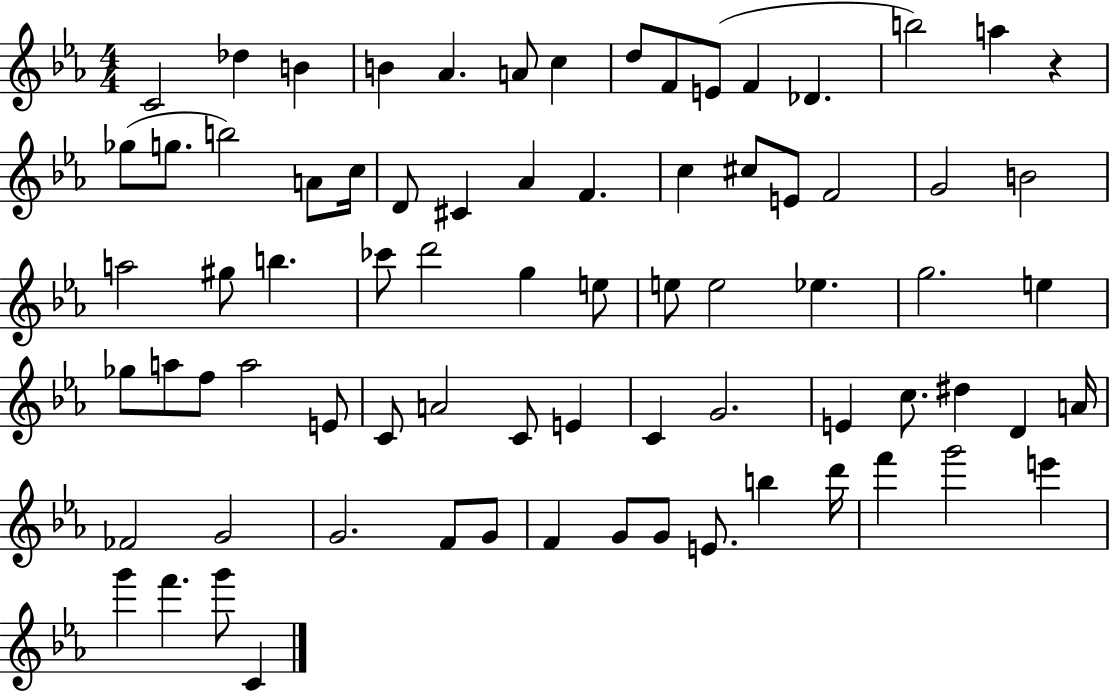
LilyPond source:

{
  \clef treble
  \numericTimeSignature
  \time 4/4
  \key ees \major
  c'2 des''4 b'4 | b'4 aes'4. a'8 c''4 | d''8 f'8 e'8( f'4 des'4. | b''2) a''4 r4 | \break ges''8( g''8. b''2) a'8 c''16 | d'8 cis'4 aes'4 f'4. | c''4 cis''8 e'8 f'2 | g'2 b'2 | \break a''2 gis''8 b''4. | ces'''8 d'''2 g''4 e''8 | e''8 e''2 ees''4. | g''2. e''4 | \break ges''8 a''8 f''8 a''2 e'8 | c'8 a'2 c'8 e'4 | c'4 g'2. | e'4 c''8. dis''4 d'4 a'16 | \break fes'2 g'2 | g'2. f'8 g'8 | f'4 g'8 g'8 e'8. b''4 d'''16 | f'''4 g'''2 e'''4 | \break g'''4 f'''4. g'''8 c'4 | \bar "|."
}